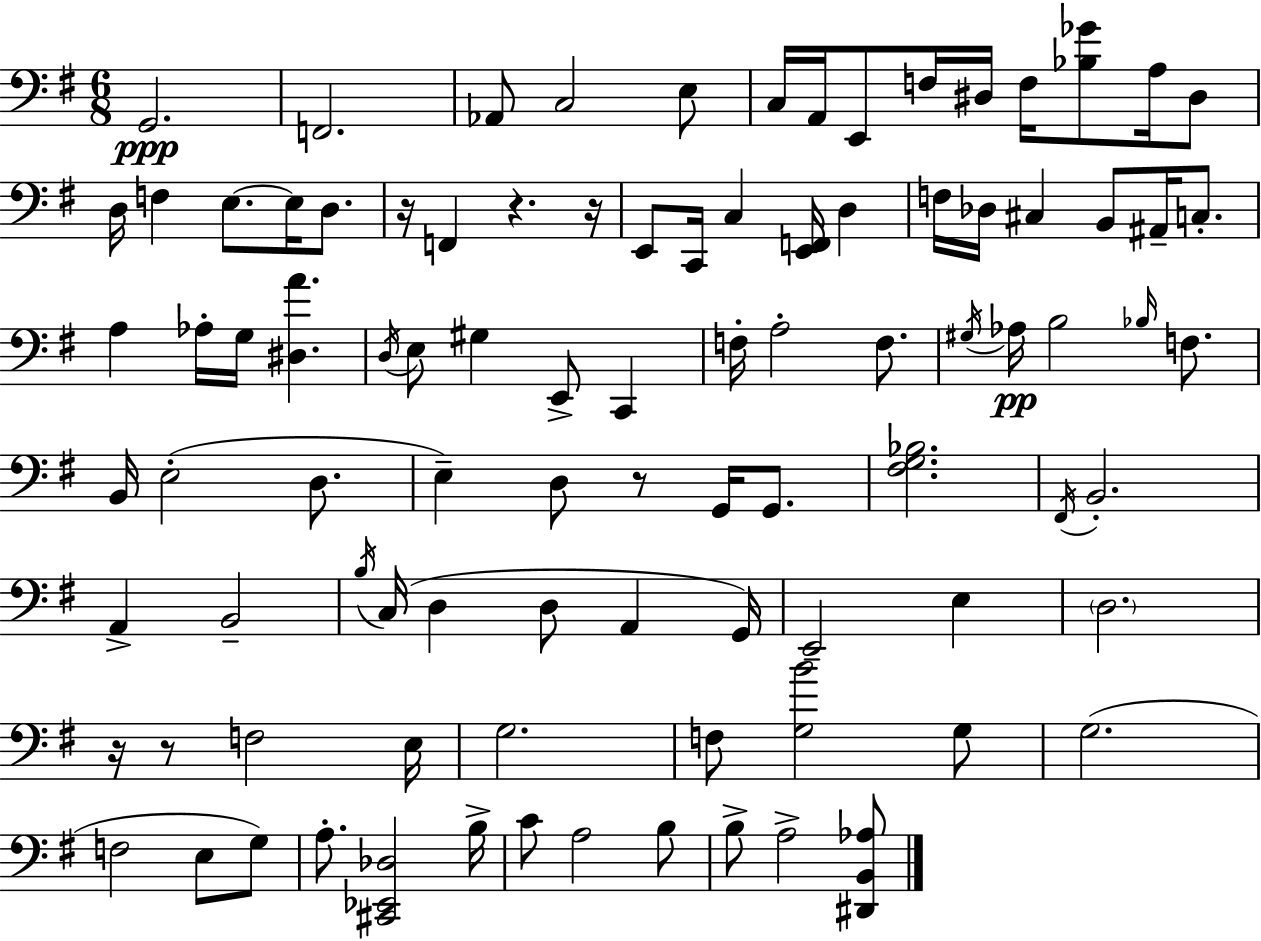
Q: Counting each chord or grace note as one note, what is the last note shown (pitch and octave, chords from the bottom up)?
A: [D#2,B2,Ab3]